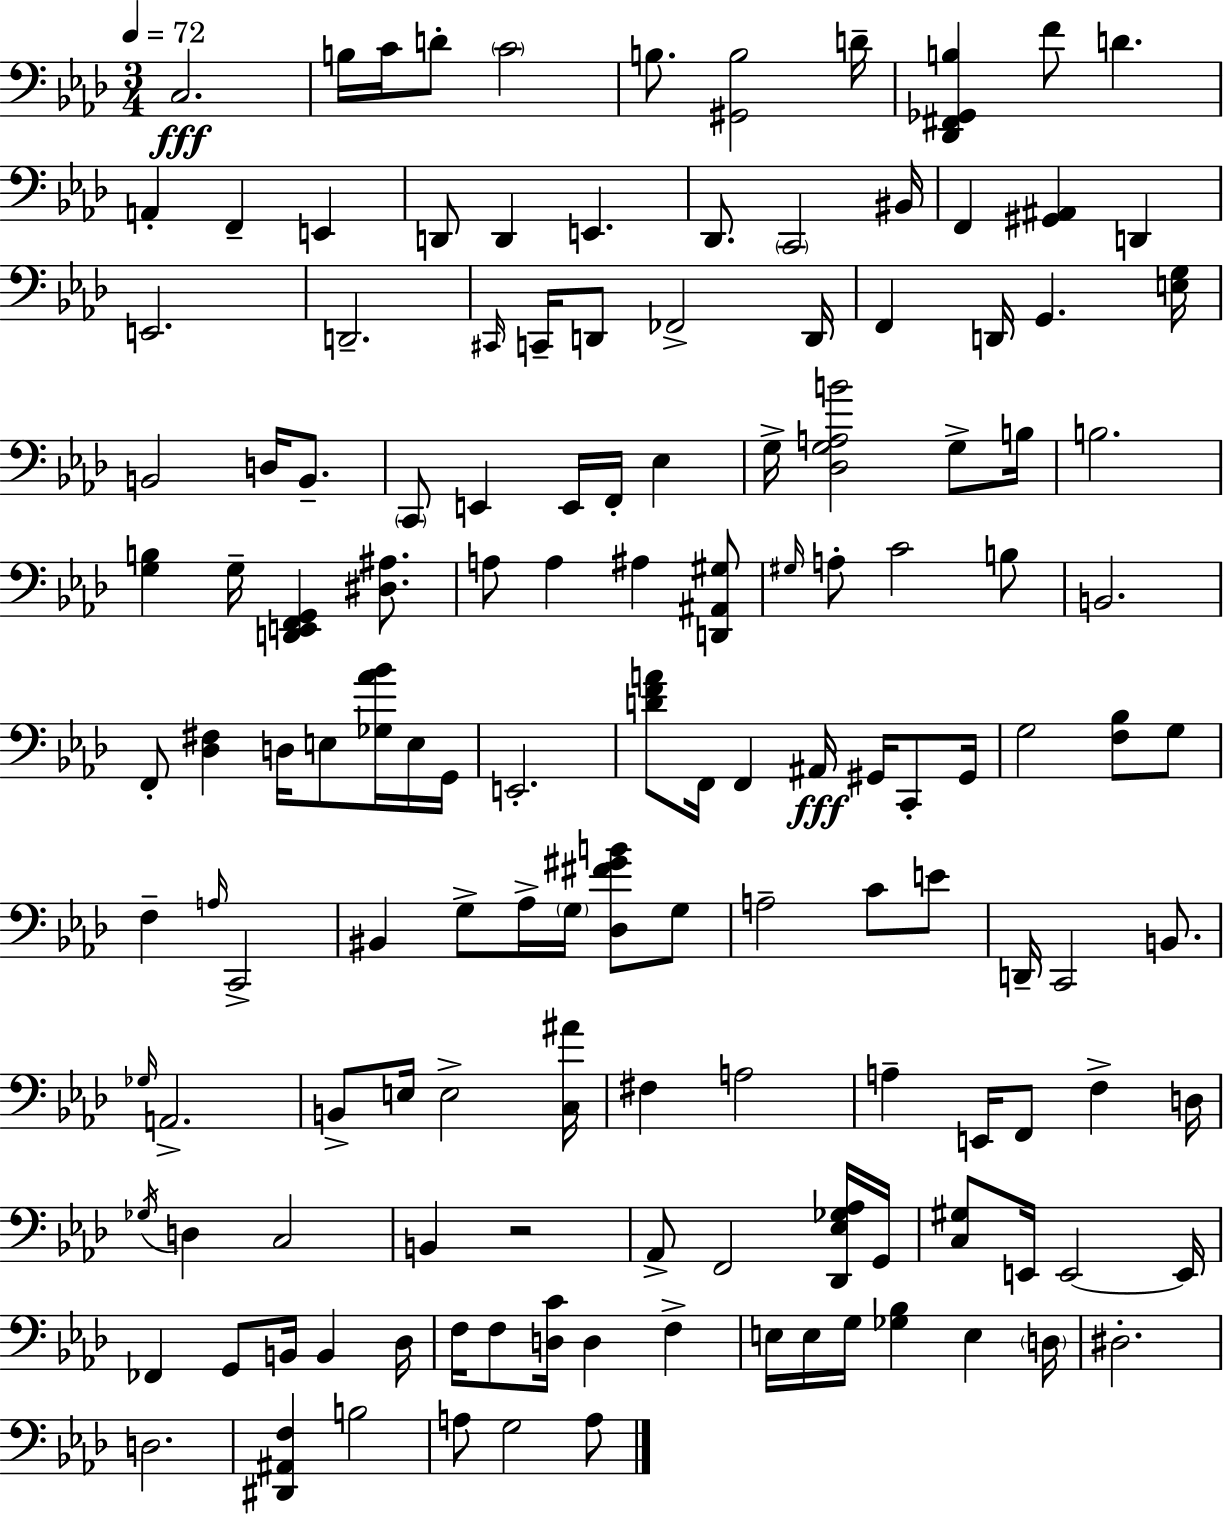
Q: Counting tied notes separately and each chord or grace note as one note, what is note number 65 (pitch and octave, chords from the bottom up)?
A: [Gb3,Ab4,Bb4]